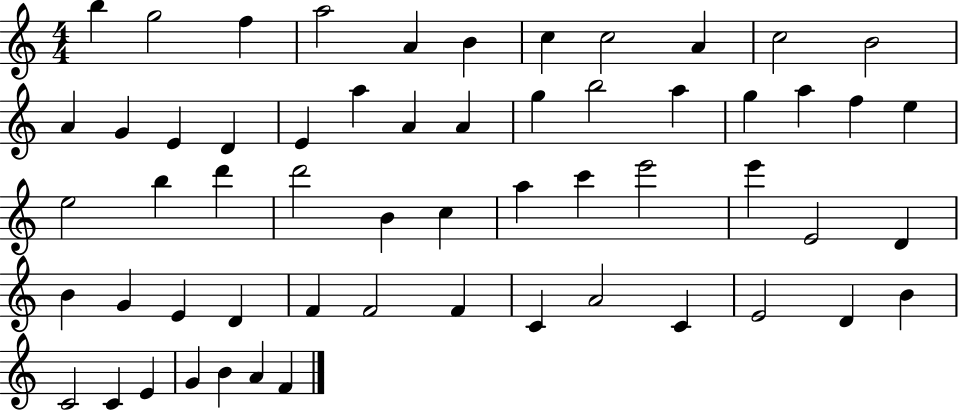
B5/q G5/h F5/q A5/h A4/q B4/q C5/q C5/h A4/q C5/h B4/h A4/q G4/q E4/q D4/q E4/q A5/q A4/q A4/q G5/q B5/h A5/q G5/q A5/q F5/q E5/q E5/h B5/q D6/q D6/h B4/q C5/q A5/q C6/q E6/h E6/q E4/h D4/q B4/q G4/q E4/q D4/q F4/q F4/h F4/q C4/q A4/h C4/q E4/h D4/q B4/q C4/h C4/q E4/q G4/q B4/q A4/q F4/q